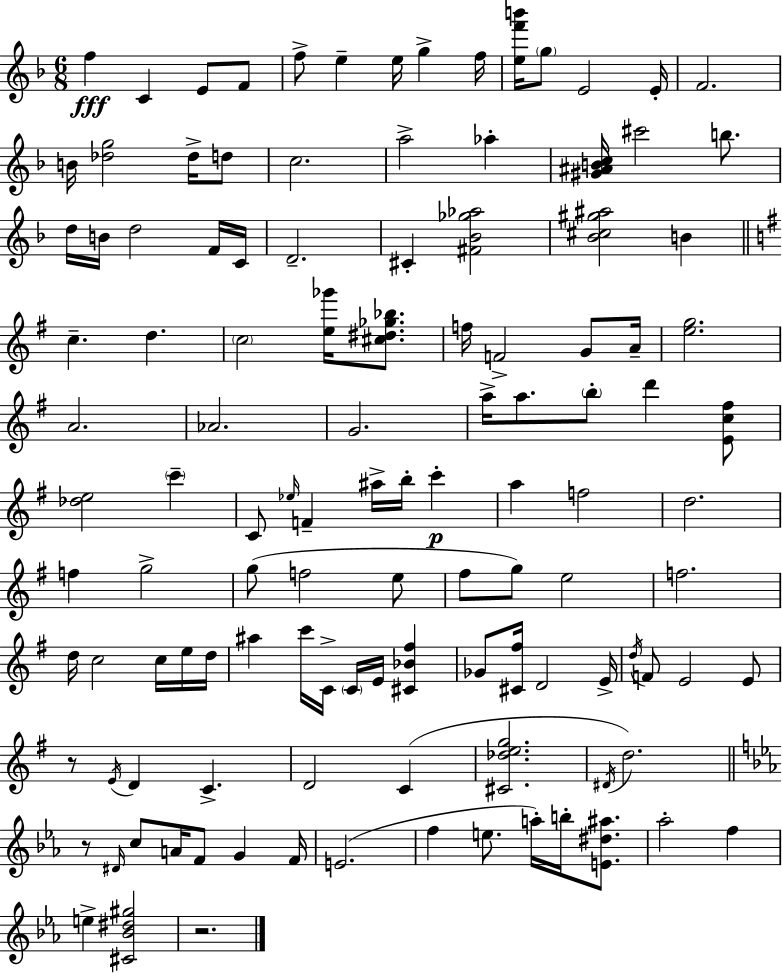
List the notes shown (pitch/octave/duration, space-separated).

F5/q C4/q E4/e F4/e F5/e E5/q E5/s G5/q F5/s [E5,F6,B6]/s G5/e E4/h E4/s F4/h. B4/s [Db5,G5]/h Db5/s D5/e C5/h. A5/h Ab5/q [G#4,A#4,B4,C5]/s C#6/h B5/e. D5/s B4/s D5/h F4/s C4/s D4/h. C#4/q [F#4,Bb4,Gb5,Ab5]/h [Bb4,C#5,G#5,A#5]/h B4/q C5/q. D5/q. C5/h [E5,Gb6]/s [C#5,D#5,Gb5,Bb5]/e. F5/s F4/h G4/e A4/s [E5,G5]/h. A4/h. Ab4/h. G4/h. A5/s A5/e. B5/e D6/q [E4,C5,F#5]/e [Db5,E5]/h C6/q C4/e {Eb5/s} F4/q A#5/s B5/s C6/q A5/q F5/h D5/h. F5/q G5/h G5/e F5/h E5/e F#5/e G5/e E5/h F5/h. D5/s C5/h C5/s E5/s D5/s A#5/q C6/s C4/s C4/s E4/s [C#4,Bb4,F#5]/q Gb4/e [C#4,F#5]/s D4/h E4/s {D5/s} F4/e E4/h E4/e R/e {E4/s} D4/q C4/q. D4/h C4/q [C#4,Db5,E5,G5]/h. {D#4/s} D5/h. R/e {D#4/s} C5/e A4/s F4/e G4/q F4/s E4/h. F5/q E5/e. A5/s B5/s [E4,D#5,A#5]/e. Ab5/h F5/q E5/q [C#4,Bb4,D#5,G#5]/h R/h.